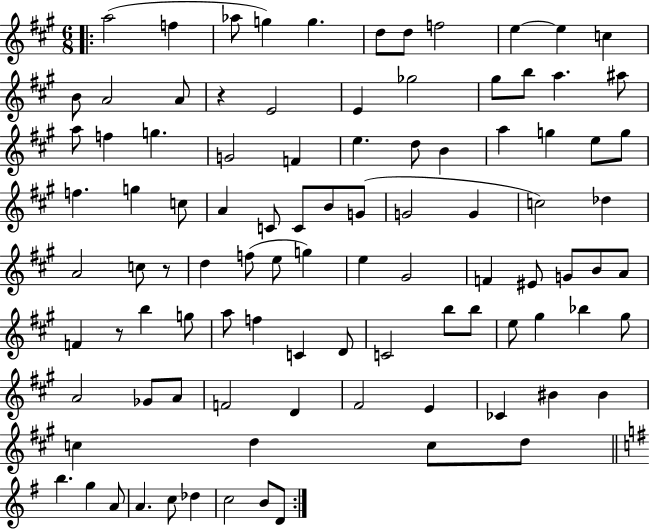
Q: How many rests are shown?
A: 3